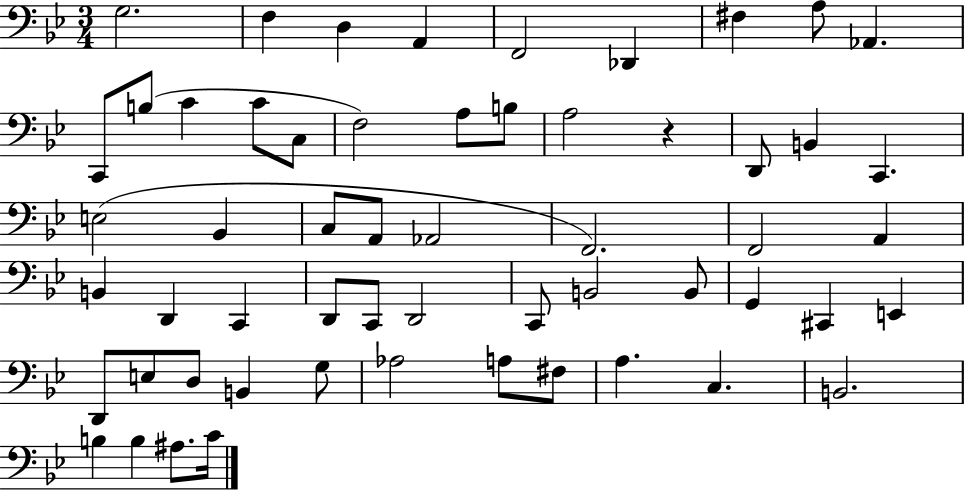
{
  \clef bass
  \numericTimeSignature
  \time 3/4
  \key bes \major
  g2. | f4 d4 a,4 | f,2 des,4 | fis4 a8 aes,4. | \break c,8 b8( c'4 c'8 c8 | f2) a8 b8 | a2 r4 | d,8 b,4 c,4. | \break e2( bes,4 | c8 a,8 aes,2 | f,2.) | f,2 a,4 | \break b,4 d,4 c,4 | d,8 c,8 d,2 | c,8 b,2 b,8 | g,4 cis,4 e,4 | \break d,8 e8 d8 b,4 g8 | aes2 a8 fis8 | a4. c4. | b,2. | \break b4 b4 ais8. c'16 | \bar "|."
}